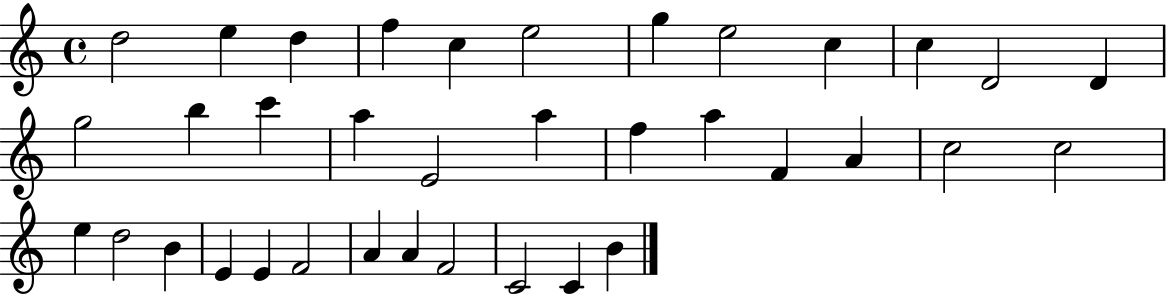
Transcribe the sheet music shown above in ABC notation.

X:1
T:
M:C
L:1/8
K:C
d4 e2 d2 | f2 c2 e4 | g2 e4 c2 | c2 D4 D2 |
g4 b2 c'2 | a2 E4 a2 | f2 a2 F2 A2 | c4 c4 |
e2 d4 B2 | E2 E2 F4 | A2 A2 F4 | C4 C2 B2 |]